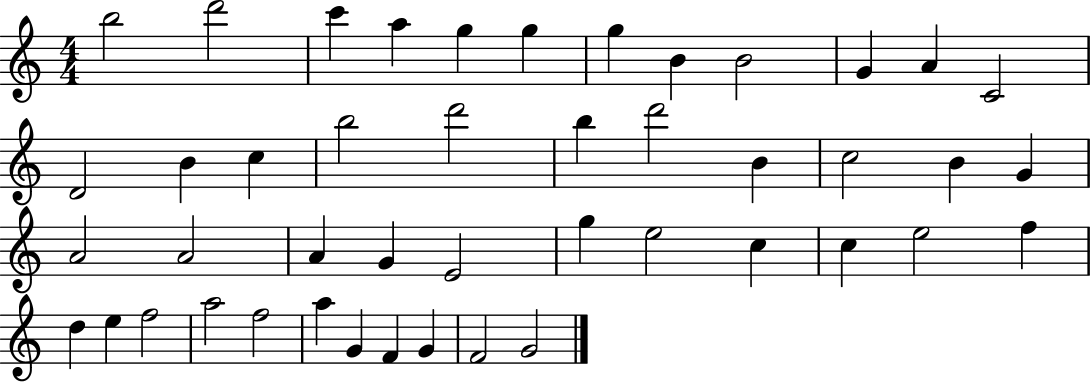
X:1
T:
M:4/4
L:1/8
K:C
b4 d'4 | c'2 a2 g2 g2 | g2 B2 B4 | G2 A2 C4 |
D4 B2 c2 | b4 d'4 | b2 d'4 B2 | c4 B2 G2 |
A4 A4 | A2 G2 E4 | g2 e4 c2 | c2 e4 f2 |
d2 e2 f4 | a4 f4 | a2 G2 F2 G2 | F4 G4 |]